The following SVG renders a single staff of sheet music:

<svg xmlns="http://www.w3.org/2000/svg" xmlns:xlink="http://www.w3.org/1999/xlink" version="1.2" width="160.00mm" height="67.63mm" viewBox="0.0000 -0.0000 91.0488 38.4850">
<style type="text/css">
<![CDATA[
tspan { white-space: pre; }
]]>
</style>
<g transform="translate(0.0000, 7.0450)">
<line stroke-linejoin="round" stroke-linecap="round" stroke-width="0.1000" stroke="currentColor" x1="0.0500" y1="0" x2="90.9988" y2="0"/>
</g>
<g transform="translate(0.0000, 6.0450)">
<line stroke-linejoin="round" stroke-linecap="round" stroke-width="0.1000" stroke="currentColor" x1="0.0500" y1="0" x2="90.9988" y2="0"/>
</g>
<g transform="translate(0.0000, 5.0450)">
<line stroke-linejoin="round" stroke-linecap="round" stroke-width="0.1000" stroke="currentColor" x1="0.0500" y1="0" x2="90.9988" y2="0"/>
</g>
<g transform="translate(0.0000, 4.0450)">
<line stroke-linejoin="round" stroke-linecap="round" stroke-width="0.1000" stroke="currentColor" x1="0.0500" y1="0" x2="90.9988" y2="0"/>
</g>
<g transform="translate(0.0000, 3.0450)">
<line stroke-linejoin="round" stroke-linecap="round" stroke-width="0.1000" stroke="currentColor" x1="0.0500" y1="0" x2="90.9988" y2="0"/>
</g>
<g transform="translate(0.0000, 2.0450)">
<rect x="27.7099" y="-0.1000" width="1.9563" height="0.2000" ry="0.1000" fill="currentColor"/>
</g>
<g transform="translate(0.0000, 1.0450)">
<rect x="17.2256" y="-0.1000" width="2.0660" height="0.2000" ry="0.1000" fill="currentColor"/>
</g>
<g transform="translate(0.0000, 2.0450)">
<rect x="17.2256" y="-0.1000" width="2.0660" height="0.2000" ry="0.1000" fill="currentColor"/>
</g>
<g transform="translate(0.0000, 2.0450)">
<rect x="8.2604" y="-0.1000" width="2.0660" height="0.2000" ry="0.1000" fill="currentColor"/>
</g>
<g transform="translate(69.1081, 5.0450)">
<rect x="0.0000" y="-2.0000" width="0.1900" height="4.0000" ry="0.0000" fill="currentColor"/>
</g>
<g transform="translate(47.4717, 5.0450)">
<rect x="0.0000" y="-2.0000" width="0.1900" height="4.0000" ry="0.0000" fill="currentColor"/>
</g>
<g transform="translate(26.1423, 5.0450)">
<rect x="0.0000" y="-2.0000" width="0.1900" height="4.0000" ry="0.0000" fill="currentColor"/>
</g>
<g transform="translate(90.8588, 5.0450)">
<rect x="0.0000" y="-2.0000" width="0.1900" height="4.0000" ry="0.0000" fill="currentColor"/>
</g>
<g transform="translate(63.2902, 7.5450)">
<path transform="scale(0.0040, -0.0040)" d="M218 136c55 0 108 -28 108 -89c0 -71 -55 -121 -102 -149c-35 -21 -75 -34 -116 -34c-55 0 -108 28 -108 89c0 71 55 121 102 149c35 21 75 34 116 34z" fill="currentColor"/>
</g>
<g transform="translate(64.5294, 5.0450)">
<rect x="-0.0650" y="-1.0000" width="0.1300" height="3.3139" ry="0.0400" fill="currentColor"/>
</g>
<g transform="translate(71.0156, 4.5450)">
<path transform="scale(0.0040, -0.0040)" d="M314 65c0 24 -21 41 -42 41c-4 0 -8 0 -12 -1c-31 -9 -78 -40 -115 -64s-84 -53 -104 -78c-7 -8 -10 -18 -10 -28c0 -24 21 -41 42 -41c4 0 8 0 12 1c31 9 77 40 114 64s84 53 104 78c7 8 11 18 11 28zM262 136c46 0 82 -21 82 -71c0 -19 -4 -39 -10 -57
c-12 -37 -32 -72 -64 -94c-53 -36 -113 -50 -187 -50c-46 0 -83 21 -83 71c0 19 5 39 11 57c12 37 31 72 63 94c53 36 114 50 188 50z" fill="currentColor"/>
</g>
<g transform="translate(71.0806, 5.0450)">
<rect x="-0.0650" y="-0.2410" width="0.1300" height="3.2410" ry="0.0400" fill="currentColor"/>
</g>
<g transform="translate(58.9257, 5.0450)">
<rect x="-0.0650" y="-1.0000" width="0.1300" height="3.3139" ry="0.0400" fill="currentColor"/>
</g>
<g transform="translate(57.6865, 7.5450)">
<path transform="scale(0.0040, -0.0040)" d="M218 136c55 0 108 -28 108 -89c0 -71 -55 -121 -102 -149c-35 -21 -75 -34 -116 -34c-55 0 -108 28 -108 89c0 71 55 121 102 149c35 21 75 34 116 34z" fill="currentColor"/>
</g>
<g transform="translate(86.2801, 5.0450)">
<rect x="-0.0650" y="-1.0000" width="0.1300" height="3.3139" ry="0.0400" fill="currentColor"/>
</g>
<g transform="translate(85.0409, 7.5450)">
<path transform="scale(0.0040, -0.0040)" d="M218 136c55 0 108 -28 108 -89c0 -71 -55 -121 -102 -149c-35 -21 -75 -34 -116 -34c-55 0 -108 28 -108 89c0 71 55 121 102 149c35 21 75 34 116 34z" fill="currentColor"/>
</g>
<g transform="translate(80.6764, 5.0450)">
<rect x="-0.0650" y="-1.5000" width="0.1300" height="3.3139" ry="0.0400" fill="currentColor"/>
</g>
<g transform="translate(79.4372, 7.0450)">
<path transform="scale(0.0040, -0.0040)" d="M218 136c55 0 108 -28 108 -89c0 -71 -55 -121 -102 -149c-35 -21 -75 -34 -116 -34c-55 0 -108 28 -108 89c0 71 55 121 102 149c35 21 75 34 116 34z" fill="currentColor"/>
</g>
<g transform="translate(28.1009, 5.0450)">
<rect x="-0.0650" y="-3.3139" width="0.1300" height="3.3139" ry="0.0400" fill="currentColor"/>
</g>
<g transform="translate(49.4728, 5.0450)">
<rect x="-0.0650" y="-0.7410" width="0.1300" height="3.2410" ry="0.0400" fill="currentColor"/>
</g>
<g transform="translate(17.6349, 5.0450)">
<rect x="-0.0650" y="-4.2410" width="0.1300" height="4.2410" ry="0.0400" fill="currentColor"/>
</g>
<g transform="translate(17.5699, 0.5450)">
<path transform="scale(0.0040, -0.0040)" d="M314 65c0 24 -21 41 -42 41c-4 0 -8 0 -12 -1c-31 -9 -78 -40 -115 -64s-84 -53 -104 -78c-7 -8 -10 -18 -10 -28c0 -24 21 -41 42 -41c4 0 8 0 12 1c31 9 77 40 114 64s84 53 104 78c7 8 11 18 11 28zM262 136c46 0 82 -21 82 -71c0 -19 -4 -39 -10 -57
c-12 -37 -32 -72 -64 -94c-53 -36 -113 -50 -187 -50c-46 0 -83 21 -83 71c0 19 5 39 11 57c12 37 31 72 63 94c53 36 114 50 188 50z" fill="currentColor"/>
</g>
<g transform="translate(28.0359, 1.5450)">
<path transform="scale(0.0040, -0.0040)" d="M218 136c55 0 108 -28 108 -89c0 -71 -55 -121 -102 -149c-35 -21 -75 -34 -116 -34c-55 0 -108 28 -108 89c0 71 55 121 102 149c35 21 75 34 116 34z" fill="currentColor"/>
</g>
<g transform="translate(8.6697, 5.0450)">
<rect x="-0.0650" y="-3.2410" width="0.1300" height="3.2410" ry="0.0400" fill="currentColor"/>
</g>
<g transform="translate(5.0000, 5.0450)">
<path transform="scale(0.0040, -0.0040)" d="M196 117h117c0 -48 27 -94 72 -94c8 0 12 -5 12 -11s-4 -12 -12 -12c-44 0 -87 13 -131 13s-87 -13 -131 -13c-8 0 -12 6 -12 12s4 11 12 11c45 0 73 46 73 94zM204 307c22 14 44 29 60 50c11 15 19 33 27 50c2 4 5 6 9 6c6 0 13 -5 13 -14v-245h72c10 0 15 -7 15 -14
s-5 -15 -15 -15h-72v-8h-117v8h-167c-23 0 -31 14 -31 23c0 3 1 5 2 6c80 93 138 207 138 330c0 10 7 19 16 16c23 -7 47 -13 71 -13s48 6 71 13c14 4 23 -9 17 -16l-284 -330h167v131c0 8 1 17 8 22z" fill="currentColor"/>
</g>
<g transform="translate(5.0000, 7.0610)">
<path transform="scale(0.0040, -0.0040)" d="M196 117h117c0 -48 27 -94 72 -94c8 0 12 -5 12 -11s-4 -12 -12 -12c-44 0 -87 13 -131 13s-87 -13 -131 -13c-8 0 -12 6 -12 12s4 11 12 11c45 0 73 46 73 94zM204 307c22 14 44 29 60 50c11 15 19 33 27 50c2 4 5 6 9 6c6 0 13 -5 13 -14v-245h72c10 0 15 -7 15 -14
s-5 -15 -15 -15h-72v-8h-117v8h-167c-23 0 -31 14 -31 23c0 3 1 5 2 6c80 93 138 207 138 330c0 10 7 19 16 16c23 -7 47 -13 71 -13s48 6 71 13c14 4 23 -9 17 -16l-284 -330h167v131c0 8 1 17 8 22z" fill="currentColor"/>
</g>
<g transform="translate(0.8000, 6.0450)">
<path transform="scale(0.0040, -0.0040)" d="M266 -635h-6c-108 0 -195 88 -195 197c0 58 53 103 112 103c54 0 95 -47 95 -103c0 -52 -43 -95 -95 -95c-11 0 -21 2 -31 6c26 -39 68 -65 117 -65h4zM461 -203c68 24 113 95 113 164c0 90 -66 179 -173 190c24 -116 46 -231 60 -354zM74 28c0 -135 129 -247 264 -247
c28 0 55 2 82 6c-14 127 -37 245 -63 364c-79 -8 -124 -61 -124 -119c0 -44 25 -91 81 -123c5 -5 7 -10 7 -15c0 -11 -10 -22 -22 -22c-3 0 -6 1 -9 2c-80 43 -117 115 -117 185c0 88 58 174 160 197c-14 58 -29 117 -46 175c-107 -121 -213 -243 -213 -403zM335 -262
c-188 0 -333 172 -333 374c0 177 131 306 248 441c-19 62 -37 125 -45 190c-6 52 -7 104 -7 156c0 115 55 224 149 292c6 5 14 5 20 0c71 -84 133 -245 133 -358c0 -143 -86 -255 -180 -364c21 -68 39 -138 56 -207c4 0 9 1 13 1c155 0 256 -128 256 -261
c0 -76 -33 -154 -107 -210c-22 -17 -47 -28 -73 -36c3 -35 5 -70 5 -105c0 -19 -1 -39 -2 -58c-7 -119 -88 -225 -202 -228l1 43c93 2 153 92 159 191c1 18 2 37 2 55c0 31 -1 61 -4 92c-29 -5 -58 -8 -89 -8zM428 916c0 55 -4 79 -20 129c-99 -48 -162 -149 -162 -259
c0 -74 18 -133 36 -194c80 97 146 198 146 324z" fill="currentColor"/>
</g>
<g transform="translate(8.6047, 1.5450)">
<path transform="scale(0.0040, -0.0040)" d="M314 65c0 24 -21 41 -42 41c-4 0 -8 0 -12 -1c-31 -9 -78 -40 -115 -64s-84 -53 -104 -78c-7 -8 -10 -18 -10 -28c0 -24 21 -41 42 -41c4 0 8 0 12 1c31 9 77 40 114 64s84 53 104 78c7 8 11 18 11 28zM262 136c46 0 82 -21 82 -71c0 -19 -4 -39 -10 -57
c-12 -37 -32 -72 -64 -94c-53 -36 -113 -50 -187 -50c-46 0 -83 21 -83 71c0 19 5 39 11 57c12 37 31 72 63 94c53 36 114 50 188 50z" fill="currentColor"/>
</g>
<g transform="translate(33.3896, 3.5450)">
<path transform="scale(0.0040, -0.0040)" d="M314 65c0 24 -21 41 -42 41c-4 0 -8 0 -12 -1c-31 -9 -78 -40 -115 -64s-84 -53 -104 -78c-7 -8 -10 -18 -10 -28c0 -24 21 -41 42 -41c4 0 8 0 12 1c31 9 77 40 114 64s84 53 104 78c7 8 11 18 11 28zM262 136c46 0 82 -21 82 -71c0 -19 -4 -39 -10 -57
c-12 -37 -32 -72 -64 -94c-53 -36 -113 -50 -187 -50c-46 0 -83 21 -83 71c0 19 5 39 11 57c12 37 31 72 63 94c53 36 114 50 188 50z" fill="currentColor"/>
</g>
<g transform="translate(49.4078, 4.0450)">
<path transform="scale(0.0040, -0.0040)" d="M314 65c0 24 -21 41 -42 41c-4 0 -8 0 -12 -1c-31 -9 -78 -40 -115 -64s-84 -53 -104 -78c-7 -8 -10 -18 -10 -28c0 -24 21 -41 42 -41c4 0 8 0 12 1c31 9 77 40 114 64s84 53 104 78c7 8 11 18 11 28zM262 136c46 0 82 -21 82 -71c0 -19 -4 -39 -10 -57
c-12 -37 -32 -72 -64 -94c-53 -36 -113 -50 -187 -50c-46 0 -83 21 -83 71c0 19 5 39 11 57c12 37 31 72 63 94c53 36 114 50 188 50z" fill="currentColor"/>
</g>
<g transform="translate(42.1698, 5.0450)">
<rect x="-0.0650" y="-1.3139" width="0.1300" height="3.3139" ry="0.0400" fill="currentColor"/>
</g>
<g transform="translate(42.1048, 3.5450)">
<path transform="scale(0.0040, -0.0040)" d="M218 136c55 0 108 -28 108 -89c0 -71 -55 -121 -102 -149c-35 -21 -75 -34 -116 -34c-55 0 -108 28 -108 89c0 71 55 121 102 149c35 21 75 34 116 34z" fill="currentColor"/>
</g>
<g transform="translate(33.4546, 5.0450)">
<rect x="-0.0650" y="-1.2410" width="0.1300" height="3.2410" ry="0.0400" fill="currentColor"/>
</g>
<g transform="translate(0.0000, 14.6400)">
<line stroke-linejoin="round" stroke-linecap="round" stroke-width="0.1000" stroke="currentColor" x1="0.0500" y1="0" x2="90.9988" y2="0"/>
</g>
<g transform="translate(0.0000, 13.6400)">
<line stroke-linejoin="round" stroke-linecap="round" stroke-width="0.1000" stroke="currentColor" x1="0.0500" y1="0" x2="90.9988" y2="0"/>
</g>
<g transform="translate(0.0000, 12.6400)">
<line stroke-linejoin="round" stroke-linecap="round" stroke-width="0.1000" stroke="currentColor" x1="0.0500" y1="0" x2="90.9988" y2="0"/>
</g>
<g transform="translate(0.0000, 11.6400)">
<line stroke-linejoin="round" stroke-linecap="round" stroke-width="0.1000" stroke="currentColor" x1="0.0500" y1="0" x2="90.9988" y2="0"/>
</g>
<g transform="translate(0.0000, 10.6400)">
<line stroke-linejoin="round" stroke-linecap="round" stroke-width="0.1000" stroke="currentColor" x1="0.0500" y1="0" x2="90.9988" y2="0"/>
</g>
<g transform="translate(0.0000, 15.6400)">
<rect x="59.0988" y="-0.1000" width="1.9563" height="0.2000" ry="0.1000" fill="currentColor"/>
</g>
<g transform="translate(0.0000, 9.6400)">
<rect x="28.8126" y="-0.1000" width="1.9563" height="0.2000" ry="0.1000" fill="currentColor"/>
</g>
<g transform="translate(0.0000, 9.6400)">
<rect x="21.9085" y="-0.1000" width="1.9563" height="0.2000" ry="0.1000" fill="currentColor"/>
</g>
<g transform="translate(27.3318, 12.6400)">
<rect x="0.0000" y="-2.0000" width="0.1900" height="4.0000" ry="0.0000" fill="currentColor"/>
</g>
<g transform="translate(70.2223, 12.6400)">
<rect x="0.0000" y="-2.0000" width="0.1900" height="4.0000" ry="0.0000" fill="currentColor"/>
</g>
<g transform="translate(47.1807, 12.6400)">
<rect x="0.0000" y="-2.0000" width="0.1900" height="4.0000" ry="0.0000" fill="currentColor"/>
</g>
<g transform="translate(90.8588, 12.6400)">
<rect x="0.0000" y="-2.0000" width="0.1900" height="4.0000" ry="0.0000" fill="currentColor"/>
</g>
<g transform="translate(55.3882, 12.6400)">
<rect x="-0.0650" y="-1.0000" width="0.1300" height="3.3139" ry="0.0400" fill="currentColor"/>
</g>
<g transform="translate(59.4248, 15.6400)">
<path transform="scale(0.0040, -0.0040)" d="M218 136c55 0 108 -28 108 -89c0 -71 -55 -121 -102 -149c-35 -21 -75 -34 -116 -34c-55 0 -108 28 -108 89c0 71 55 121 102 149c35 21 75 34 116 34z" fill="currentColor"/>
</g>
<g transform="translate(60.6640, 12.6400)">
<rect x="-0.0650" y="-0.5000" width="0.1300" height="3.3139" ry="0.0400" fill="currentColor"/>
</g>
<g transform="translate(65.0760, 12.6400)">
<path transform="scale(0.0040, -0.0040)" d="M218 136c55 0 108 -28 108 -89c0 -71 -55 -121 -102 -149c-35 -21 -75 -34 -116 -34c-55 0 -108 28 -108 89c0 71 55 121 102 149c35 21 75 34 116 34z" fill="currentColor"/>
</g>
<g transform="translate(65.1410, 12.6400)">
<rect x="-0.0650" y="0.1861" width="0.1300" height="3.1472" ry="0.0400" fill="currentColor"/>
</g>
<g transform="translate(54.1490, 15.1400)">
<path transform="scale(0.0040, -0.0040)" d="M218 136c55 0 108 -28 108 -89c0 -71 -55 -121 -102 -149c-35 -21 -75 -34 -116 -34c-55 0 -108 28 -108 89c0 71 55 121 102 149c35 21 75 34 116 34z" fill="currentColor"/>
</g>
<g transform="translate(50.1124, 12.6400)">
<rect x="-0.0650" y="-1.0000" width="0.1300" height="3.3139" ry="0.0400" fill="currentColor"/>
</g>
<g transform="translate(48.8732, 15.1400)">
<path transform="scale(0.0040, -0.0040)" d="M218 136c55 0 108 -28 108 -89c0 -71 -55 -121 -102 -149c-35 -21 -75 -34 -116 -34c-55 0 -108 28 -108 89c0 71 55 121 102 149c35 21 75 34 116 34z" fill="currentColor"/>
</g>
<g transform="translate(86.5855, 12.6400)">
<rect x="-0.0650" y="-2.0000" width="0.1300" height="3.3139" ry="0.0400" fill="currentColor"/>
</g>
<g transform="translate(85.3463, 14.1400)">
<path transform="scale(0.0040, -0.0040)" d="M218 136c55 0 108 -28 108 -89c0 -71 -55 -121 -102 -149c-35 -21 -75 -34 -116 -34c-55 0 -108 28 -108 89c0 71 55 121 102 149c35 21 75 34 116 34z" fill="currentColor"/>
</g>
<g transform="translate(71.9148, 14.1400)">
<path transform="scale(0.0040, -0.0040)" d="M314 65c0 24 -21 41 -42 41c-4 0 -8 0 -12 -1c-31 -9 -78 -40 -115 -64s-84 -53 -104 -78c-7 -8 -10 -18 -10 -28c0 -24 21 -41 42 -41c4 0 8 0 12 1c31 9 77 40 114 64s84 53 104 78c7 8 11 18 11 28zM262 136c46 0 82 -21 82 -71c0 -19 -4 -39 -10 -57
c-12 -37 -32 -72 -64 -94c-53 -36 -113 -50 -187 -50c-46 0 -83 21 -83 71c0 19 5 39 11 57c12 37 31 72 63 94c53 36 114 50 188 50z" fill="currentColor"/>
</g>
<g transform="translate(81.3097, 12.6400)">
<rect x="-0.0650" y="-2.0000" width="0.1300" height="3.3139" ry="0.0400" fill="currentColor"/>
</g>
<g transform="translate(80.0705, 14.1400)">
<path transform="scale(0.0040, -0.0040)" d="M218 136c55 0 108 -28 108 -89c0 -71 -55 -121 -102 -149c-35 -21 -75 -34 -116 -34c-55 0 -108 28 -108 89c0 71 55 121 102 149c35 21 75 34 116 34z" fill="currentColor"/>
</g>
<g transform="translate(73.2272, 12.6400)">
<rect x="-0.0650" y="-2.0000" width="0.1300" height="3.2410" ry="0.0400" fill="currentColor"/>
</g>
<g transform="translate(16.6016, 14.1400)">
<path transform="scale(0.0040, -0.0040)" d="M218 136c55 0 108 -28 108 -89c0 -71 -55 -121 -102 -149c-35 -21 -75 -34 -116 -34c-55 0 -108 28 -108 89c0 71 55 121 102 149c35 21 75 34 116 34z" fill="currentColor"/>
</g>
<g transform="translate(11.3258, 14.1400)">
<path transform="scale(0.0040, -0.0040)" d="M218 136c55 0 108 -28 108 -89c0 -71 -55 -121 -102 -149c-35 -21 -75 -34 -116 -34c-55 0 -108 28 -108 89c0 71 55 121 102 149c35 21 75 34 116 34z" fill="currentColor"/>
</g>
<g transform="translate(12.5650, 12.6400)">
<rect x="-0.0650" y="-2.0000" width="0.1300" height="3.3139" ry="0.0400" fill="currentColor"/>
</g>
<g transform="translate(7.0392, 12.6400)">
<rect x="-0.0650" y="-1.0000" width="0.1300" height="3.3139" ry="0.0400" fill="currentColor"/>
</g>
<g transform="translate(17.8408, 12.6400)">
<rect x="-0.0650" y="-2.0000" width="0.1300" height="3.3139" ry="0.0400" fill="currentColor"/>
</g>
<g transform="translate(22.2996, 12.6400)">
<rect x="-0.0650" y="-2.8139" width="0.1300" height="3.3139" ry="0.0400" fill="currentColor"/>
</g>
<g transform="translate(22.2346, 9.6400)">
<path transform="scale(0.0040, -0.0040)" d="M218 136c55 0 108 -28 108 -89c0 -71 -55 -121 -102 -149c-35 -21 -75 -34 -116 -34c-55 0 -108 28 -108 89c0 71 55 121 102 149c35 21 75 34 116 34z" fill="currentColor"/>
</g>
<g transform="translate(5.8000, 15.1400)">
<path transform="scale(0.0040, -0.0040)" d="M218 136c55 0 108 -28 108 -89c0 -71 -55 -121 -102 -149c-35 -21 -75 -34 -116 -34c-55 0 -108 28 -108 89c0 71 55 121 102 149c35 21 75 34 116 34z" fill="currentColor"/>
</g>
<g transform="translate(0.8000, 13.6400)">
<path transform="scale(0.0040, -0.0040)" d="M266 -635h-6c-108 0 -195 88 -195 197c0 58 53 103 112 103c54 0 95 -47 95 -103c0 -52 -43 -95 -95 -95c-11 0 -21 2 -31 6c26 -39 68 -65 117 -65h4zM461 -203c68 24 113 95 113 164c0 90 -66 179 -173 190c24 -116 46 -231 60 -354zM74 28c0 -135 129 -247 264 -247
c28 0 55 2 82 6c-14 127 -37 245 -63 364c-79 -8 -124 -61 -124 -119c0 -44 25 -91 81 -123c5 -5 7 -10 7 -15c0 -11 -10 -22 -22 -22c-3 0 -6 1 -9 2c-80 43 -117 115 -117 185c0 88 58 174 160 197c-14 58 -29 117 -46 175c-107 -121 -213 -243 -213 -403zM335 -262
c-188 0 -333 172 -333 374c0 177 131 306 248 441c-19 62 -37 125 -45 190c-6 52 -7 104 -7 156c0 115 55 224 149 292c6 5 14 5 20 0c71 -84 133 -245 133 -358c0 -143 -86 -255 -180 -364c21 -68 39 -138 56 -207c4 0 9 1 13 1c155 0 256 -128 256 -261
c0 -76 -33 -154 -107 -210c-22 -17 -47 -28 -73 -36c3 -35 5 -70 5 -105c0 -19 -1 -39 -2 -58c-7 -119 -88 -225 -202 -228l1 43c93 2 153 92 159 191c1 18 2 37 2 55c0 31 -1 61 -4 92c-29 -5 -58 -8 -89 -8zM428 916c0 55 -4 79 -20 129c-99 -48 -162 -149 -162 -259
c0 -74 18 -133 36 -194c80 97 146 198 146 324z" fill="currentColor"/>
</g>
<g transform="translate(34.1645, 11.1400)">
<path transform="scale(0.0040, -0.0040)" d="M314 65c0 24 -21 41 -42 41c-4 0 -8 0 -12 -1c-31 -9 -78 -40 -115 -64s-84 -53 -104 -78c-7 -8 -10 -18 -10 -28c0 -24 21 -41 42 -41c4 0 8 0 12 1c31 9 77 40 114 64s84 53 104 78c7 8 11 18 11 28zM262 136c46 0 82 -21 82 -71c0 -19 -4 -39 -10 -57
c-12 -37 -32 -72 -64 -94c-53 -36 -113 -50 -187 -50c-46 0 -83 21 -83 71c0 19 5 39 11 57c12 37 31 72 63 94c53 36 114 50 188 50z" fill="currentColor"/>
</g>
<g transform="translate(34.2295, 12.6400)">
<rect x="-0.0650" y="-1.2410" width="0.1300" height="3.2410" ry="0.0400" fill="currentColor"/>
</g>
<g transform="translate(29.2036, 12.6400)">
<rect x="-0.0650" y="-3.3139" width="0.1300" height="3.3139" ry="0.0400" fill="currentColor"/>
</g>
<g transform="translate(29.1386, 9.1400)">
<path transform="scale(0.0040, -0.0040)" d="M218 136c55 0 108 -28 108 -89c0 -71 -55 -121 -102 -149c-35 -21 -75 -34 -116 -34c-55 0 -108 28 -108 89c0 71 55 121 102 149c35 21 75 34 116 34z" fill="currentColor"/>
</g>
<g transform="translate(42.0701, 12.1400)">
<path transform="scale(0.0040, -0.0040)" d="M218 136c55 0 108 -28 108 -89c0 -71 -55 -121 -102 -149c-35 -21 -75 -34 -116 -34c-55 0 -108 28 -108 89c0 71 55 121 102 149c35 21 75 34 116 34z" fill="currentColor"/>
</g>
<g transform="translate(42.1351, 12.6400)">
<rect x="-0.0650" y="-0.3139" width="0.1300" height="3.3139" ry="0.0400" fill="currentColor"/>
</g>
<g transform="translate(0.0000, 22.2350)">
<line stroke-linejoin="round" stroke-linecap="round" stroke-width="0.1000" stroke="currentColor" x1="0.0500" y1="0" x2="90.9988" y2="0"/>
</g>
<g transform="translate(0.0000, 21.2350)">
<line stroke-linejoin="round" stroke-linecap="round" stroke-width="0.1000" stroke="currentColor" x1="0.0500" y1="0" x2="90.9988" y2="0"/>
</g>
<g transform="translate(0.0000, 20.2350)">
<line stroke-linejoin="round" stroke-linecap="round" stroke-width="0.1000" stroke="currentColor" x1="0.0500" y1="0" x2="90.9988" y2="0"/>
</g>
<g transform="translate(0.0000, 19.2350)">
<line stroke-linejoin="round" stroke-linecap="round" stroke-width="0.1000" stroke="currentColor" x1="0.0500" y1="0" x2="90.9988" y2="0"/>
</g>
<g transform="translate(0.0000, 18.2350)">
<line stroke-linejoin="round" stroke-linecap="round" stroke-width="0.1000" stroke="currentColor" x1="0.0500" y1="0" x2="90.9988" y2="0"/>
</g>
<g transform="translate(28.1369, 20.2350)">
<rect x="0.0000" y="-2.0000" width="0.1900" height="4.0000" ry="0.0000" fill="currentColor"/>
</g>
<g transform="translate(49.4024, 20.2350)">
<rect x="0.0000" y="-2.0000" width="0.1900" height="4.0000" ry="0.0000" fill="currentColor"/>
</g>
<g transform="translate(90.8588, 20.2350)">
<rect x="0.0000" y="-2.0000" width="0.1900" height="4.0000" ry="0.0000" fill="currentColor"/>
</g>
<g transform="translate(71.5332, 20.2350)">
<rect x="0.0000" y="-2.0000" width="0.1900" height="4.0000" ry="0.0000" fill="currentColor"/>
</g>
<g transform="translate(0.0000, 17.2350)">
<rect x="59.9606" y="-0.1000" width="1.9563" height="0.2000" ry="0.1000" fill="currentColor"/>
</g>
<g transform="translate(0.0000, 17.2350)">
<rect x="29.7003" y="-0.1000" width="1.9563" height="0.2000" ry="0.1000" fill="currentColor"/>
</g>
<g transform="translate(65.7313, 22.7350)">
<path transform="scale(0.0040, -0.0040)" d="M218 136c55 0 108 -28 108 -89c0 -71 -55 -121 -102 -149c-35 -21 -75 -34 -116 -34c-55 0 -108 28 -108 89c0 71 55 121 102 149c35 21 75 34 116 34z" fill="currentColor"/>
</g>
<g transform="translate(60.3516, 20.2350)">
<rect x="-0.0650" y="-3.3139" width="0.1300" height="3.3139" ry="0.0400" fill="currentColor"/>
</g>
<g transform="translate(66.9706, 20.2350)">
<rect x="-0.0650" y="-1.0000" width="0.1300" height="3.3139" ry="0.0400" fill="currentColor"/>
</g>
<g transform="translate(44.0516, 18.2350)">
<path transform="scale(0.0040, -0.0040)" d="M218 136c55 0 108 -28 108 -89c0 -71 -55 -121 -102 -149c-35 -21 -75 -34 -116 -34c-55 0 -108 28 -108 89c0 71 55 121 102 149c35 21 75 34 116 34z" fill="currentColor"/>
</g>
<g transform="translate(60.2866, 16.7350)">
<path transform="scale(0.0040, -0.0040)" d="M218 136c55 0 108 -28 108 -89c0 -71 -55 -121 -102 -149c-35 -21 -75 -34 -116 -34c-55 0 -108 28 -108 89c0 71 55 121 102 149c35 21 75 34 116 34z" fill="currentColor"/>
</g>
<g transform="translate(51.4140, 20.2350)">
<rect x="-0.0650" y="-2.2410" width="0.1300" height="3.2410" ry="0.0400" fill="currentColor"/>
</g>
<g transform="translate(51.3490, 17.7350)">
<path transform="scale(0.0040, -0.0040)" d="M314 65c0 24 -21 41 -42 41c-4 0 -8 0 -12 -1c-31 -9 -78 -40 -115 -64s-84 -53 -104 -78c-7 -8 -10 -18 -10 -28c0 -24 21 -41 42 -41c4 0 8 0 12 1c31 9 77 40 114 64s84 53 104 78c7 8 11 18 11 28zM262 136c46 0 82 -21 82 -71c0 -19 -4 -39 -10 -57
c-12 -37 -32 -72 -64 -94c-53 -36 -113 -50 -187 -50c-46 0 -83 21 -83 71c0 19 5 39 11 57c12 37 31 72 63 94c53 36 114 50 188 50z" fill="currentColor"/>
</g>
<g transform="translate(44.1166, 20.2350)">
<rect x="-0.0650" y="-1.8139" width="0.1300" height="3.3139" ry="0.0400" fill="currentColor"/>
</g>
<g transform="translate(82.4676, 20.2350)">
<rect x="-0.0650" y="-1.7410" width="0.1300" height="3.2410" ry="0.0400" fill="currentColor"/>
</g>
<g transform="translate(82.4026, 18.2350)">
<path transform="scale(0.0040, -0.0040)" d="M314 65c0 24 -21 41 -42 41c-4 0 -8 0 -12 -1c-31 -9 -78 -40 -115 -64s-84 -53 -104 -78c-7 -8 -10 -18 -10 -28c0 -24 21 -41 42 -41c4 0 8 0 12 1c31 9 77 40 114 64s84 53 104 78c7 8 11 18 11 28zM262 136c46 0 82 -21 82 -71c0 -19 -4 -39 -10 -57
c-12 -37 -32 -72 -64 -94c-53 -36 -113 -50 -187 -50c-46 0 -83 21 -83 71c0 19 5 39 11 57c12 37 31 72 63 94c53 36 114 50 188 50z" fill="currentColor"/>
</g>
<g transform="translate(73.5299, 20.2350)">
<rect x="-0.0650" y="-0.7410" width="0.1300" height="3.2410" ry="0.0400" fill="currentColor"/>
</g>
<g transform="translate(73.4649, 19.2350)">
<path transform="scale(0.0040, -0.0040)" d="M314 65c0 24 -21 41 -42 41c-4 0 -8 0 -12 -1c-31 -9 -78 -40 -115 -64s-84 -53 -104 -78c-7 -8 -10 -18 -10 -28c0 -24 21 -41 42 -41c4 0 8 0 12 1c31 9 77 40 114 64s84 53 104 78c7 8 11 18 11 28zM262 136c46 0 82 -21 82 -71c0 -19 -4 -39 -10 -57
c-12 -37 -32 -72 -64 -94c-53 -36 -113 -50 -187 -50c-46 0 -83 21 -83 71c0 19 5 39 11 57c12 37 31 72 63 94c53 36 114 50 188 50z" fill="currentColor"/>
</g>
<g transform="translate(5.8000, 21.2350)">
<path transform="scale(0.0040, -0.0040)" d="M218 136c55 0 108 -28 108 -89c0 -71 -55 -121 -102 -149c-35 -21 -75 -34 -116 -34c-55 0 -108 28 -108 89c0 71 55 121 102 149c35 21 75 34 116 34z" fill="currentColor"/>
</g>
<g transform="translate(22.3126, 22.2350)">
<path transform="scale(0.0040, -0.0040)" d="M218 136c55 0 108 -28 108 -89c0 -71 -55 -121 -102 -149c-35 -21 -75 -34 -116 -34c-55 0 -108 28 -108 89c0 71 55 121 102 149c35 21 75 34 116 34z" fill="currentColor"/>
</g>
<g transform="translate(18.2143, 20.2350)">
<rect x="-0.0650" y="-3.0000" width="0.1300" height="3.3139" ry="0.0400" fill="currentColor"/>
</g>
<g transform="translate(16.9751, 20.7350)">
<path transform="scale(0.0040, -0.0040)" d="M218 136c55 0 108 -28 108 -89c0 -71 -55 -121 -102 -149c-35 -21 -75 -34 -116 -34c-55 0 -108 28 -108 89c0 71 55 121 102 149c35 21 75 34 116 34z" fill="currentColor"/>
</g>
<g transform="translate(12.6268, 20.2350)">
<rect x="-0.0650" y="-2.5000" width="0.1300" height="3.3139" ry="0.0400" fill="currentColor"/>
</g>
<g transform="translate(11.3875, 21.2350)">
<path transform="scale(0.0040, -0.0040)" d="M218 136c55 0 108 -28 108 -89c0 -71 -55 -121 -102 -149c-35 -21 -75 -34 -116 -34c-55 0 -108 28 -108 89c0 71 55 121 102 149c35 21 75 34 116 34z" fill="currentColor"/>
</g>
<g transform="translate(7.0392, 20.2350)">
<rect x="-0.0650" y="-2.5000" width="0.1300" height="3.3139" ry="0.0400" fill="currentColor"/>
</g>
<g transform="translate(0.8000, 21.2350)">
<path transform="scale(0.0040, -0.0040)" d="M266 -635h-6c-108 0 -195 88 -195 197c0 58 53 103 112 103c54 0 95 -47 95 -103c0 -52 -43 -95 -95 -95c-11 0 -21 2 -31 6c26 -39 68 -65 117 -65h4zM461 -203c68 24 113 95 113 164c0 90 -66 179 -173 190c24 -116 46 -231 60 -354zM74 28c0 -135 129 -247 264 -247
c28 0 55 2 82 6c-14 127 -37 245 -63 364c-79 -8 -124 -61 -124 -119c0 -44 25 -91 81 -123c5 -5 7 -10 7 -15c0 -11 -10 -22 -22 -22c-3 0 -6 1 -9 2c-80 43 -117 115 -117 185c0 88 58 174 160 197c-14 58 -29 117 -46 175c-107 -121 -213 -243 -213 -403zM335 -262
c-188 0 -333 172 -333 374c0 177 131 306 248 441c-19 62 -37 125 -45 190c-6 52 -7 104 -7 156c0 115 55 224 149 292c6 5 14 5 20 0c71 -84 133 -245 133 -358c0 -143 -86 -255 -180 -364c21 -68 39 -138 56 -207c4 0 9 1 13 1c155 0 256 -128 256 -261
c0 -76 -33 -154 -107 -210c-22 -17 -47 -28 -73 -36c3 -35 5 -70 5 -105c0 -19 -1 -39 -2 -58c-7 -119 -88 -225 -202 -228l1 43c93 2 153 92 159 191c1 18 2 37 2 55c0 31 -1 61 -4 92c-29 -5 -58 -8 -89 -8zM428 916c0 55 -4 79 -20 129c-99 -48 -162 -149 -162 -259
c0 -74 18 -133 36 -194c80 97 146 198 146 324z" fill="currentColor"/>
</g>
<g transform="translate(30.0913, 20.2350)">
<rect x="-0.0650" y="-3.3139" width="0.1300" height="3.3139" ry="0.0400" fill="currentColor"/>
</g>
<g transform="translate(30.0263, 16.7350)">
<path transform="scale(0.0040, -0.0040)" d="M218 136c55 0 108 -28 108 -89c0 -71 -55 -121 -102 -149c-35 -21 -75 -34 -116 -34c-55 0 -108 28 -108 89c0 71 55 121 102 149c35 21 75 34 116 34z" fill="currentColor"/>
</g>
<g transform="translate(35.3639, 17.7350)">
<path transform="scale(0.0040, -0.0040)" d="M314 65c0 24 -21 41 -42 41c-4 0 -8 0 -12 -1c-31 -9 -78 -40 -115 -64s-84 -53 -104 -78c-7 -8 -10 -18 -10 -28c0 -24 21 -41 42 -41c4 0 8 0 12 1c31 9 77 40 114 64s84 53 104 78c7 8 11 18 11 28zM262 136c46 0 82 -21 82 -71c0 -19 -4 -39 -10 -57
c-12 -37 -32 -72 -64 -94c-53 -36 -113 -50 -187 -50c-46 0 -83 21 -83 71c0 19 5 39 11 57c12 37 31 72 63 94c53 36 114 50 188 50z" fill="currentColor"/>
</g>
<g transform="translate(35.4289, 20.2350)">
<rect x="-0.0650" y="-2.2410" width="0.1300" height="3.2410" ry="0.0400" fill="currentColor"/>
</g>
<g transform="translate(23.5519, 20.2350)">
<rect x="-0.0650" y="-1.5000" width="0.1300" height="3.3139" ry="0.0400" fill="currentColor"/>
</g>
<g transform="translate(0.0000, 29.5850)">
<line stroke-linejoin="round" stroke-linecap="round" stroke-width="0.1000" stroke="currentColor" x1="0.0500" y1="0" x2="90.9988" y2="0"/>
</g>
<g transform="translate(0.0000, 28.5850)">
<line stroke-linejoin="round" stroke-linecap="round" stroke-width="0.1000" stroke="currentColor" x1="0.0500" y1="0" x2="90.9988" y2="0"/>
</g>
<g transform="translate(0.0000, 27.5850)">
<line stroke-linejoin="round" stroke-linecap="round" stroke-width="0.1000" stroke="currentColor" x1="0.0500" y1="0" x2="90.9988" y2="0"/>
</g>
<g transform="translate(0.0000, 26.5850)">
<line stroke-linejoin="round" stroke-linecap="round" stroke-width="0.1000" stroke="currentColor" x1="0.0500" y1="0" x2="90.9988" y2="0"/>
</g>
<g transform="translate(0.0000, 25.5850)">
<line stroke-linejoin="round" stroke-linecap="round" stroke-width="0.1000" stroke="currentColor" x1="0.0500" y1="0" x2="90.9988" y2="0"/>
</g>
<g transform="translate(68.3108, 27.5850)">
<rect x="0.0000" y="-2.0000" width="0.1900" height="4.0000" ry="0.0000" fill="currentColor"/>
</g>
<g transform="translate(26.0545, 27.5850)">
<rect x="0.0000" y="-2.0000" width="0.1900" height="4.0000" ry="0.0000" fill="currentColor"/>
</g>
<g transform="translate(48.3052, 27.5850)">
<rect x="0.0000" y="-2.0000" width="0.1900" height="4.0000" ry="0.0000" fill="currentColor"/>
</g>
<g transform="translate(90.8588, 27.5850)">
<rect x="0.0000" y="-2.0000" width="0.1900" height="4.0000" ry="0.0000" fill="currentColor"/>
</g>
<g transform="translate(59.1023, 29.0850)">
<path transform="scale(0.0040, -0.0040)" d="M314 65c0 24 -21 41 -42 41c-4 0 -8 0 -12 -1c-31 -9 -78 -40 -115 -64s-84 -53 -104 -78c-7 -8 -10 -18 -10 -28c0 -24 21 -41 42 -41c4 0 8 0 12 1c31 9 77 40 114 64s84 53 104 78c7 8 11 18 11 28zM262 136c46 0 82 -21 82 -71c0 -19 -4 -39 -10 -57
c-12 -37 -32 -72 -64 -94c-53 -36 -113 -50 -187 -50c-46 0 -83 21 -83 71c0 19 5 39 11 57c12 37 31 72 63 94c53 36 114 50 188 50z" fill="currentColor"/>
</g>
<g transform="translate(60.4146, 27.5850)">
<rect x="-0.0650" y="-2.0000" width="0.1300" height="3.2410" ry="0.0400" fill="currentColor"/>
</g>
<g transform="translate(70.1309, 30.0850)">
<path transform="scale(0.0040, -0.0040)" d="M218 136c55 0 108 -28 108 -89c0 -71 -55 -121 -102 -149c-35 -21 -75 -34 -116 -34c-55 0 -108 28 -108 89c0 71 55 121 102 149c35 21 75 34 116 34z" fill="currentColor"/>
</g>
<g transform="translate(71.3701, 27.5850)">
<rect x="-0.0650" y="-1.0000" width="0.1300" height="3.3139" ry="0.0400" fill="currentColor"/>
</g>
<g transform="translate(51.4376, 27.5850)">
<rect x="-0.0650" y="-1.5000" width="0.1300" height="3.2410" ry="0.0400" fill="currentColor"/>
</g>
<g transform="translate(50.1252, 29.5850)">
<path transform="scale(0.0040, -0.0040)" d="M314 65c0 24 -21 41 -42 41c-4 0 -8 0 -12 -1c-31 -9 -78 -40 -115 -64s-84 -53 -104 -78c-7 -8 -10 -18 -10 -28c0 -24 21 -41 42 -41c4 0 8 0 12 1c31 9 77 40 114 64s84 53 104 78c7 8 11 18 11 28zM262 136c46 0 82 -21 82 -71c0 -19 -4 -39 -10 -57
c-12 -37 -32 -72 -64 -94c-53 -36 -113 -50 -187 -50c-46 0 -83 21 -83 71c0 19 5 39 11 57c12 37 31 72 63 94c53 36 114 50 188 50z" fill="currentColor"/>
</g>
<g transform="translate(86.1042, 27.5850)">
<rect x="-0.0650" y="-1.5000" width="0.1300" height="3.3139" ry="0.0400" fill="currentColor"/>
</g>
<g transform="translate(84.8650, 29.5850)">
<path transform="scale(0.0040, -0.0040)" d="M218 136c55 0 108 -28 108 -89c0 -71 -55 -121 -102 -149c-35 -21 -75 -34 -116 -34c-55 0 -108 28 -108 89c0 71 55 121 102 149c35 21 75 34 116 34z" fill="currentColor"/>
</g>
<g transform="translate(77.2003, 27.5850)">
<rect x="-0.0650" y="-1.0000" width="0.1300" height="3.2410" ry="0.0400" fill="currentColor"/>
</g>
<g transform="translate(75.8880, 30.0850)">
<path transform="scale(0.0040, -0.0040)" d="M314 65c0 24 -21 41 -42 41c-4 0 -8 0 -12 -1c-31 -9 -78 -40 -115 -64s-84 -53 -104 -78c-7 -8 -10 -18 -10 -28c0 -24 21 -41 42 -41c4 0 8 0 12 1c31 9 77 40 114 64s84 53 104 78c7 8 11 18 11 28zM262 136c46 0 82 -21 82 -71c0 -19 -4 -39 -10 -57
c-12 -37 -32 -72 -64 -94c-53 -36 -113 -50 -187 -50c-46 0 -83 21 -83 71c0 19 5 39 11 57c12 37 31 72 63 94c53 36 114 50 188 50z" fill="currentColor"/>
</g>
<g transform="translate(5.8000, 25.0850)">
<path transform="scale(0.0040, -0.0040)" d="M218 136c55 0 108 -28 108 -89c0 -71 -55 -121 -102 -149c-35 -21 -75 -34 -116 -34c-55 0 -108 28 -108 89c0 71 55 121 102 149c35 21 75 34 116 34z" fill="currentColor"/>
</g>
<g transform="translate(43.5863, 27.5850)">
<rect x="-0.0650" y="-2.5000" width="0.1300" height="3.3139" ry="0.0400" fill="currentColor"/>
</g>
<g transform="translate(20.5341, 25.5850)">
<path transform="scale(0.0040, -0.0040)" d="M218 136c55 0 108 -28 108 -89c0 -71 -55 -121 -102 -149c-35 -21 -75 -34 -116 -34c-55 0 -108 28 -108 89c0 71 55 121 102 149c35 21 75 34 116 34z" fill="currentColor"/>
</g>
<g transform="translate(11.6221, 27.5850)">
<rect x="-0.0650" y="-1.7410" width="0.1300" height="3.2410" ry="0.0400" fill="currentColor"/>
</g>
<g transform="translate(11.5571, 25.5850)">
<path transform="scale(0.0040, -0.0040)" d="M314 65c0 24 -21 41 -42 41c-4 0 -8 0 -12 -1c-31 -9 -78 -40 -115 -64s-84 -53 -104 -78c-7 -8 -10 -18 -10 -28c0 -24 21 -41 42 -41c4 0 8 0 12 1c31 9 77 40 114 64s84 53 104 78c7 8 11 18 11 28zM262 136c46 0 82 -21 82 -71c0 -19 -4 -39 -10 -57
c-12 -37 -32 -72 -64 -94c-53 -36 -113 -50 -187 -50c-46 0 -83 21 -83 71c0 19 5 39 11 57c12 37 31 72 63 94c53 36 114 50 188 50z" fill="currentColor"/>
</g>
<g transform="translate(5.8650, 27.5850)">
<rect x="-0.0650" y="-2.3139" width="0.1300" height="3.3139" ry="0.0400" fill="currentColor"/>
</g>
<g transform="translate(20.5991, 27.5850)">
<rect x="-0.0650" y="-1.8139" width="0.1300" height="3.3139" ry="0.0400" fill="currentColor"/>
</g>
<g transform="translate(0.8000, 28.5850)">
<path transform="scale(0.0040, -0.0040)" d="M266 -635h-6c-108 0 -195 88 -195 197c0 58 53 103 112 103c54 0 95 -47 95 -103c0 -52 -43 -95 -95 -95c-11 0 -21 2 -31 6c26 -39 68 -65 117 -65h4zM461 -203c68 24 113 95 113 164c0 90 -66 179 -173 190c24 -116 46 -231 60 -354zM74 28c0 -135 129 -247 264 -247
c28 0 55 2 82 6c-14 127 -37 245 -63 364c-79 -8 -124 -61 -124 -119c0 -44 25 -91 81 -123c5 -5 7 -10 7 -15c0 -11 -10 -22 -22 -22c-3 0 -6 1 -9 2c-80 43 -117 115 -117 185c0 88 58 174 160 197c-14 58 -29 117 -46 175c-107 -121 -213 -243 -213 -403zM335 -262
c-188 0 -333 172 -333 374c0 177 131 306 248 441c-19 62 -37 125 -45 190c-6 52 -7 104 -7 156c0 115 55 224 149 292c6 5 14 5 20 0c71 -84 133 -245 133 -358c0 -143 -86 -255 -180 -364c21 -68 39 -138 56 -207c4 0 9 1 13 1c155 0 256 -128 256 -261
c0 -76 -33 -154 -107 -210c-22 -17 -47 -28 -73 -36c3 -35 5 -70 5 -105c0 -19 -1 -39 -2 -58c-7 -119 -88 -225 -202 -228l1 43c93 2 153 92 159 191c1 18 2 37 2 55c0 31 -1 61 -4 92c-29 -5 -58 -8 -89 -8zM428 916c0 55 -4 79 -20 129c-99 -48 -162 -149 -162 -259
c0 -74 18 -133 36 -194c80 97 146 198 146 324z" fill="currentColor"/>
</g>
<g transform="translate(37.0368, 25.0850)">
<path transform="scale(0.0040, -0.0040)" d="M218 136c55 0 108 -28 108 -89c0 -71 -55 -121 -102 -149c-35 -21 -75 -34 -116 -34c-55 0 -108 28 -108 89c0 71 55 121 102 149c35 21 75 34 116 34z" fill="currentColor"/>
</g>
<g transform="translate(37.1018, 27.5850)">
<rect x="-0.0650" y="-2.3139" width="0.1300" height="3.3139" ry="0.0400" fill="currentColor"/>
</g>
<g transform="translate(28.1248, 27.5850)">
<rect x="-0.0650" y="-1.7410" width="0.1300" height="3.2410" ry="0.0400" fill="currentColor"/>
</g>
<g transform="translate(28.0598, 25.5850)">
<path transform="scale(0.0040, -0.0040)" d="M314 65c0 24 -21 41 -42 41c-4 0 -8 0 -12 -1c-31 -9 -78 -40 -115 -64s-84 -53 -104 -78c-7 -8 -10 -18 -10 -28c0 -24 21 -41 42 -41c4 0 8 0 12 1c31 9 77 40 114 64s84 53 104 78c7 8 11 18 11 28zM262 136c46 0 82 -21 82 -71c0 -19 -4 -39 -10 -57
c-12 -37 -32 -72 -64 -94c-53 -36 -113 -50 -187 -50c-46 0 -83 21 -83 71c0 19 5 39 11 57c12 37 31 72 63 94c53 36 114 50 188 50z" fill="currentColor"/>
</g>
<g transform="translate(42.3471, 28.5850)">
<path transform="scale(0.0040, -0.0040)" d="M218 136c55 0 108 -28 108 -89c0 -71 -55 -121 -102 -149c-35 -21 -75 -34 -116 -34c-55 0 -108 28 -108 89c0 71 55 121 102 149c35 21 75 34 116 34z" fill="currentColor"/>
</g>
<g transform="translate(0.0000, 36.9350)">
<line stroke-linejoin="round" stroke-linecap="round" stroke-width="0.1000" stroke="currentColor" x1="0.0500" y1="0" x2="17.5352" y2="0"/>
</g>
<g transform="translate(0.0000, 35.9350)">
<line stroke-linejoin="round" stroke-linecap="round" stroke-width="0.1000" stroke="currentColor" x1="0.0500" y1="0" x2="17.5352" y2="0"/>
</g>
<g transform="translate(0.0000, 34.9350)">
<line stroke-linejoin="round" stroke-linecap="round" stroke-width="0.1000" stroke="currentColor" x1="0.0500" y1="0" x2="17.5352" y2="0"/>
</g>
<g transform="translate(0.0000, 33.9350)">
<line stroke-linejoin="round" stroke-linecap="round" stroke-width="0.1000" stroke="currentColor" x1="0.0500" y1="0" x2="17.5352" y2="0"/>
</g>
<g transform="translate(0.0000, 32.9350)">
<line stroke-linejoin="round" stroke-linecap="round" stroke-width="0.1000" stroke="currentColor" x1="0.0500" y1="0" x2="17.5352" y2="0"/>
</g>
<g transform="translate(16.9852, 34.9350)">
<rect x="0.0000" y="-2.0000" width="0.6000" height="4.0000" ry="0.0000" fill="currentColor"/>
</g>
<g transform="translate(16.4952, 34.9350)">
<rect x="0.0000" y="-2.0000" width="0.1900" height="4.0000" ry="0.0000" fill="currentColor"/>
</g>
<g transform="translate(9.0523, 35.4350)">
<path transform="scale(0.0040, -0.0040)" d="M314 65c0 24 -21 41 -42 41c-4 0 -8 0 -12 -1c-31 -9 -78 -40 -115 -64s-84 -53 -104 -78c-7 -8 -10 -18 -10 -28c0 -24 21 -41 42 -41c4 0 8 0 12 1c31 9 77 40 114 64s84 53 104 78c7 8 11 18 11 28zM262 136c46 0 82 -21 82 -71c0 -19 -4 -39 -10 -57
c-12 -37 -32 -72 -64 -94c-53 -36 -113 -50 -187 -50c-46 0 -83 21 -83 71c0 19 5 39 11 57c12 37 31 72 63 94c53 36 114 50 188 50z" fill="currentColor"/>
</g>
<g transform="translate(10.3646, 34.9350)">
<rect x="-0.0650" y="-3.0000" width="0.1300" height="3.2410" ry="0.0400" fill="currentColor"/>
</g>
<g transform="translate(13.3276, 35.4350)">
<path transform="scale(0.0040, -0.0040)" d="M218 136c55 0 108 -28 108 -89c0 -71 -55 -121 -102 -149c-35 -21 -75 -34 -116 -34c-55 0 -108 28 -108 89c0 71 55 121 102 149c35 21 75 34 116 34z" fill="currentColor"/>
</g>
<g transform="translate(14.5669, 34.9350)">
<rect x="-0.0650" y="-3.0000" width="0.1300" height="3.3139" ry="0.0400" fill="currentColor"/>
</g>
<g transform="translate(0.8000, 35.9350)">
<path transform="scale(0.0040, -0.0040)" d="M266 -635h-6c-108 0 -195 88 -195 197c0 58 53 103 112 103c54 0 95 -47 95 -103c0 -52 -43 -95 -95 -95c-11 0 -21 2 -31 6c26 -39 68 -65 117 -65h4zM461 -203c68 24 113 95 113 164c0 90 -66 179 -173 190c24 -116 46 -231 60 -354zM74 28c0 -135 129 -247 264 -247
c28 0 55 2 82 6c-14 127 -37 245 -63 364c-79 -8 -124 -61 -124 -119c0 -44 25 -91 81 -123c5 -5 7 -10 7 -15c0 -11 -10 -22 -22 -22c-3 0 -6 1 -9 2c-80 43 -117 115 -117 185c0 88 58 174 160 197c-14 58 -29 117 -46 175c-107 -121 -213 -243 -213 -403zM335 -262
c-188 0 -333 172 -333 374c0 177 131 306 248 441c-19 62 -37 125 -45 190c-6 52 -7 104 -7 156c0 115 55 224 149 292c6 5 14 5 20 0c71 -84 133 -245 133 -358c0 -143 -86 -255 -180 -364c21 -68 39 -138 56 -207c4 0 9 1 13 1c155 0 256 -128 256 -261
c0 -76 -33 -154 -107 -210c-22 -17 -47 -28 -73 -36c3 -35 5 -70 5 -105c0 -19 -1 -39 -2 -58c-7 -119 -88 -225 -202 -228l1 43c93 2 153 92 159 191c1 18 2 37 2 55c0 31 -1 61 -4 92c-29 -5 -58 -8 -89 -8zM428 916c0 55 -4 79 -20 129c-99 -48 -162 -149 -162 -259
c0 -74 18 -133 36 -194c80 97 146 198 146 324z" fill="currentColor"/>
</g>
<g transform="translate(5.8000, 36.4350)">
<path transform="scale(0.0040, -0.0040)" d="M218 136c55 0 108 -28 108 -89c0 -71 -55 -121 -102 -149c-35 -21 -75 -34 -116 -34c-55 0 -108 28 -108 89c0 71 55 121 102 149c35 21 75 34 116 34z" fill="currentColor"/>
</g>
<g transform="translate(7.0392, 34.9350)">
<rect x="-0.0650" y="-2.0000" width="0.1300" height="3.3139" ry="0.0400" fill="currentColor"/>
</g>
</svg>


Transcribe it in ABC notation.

X:1
T:
M:4/4
L:1/8
K:C
b4 d'4 | b2 e4 e2 | d4 D2 D2 | c4 E2 D2 |
D2 F2 F2 a2 | b2 e4 c2 | D2 D2 C2 B2 | F4 F2 F2 |
G2 G2 A2 E2 | b2 g4 f2 | g4 b2 D2 | d4 f4 |
g2 f4 f2 | f4 g2 G2 | E4 F4 | D2 D4 E2 |
F2 A4 A2 |]